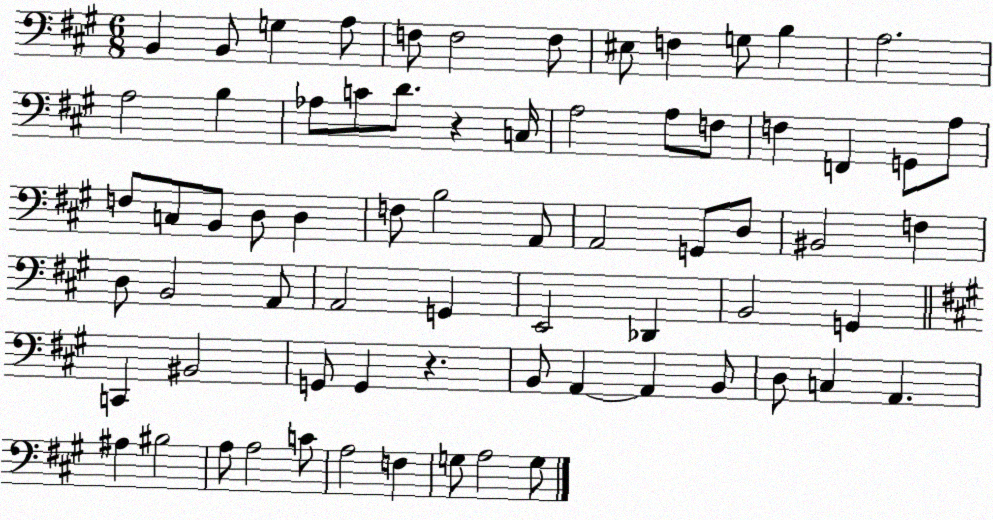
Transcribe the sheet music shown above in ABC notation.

X:1
T:
M:6/8
L:1/8
K:A clef=bass
B,,2 B,, =G,2 A, | =F, =F,4 =F, | ^E, =F,2 =G, B,2 | A,6 |
A,4 B,2 | _A, =C D3/2 z2 =C,/2 | A,4 A, =F, | =F,2 =F,,2 =G,, A, |
=F, =C, B,, D, D,2 | =F, B,4 A,, | A,,4 =G,, D, | ^B,,4 =F,2 |
D, B,,4 A,, | A,,4 =G,,2 | E,,4 _D,,2 | B,,4 =G,,2 ||
K:A clef=bass
=C,,2 ^B,,4 | =G,, =G,,2 z3 | B,, A,,2- A,,2 B,, | D, =C,2 A,,3 |
^A,2 ^B,4 | A, A,4 =C | A,4 =F,2 | =G, A,4 =G, |]